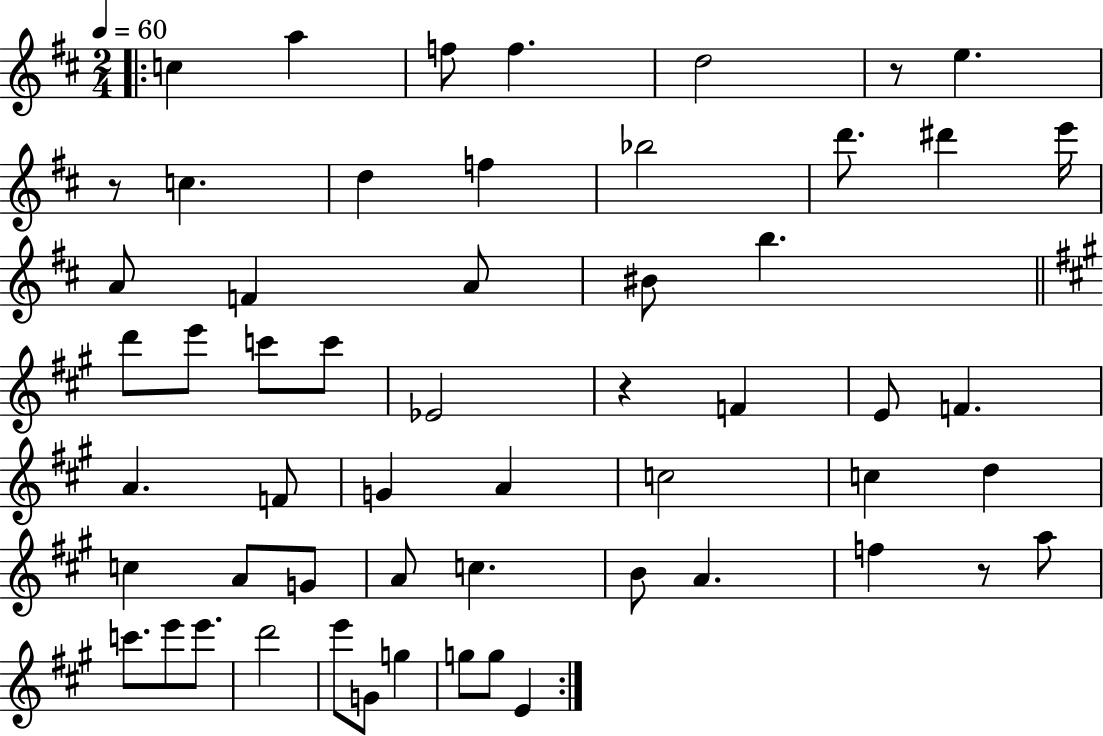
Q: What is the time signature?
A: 2/4